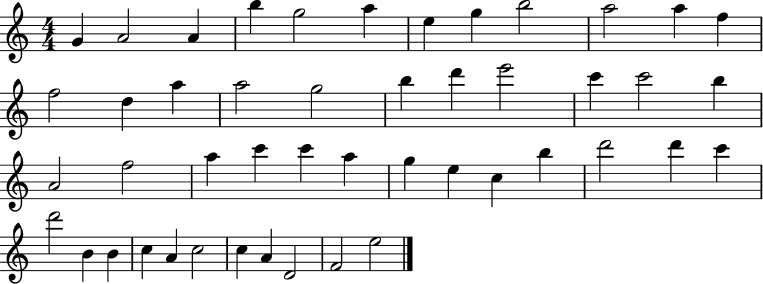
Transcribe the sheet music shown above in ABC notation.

X:1
T:
M:4/4
L:1/8
K:C
G2 A4 A2 | b2 g4 a2 | e2 g2 b4 | a4 a2 f2 |
f4 d2 a2 | a4 g4 | b2 d'2 e'4 | c'2 c'4 b2 |
A4 f4 | a2 c'2 c'2 a2 | g2 e2 c2 b2 | d'4 d'2 c'2 |
d'4 B2 B2 | c2 A2 c4 | c2 A2 D4 | F4 e4 |]